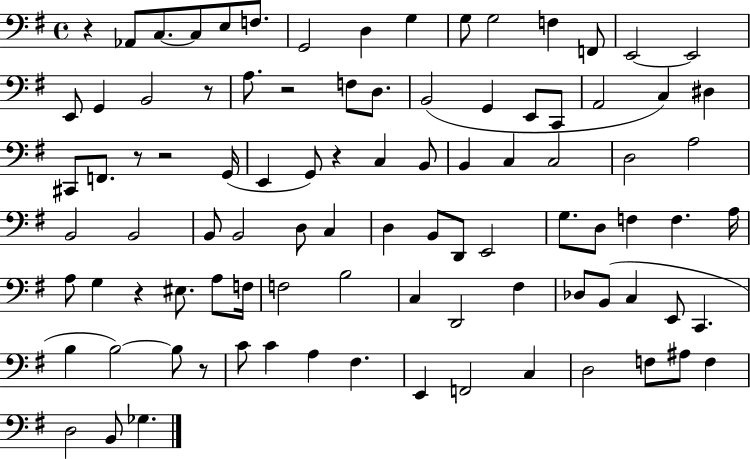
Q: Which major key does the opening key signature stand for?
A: G major